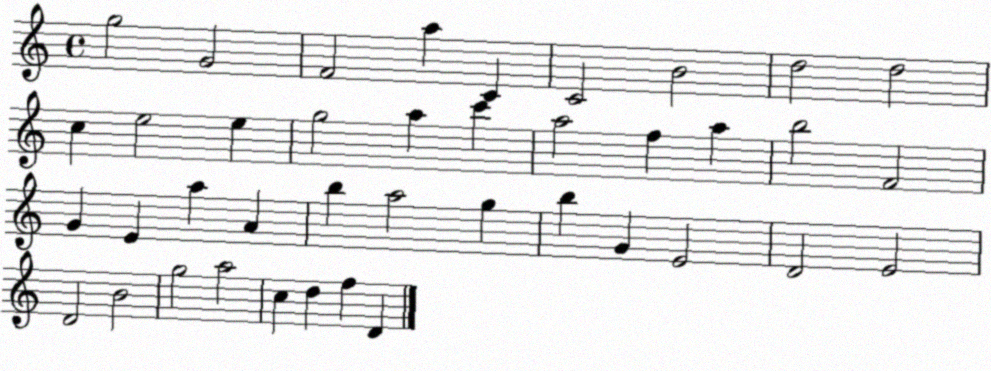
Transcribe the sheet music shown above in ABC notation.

X:1
T:
M:C
L:1/8
K:C
g4 G4 | F4 a2 C2 | C4 B4 | d4 d4 |
c2 e4 e2 | g4 a2 c'2 | a4 f2 a2 | b4 F4 |
G2 E2 a2 A2 | b2 a4 g2 | b2 G2 E4 | D4 E4 |
D4 B4 | g4 a4 | c2 d2 f2 D2 |]